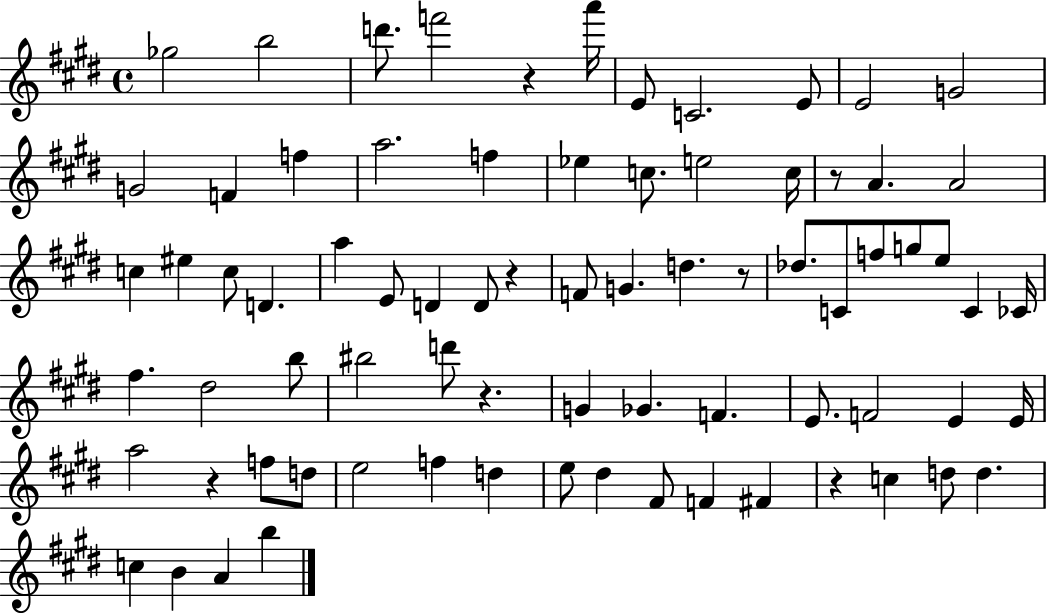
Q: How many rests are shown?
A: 7